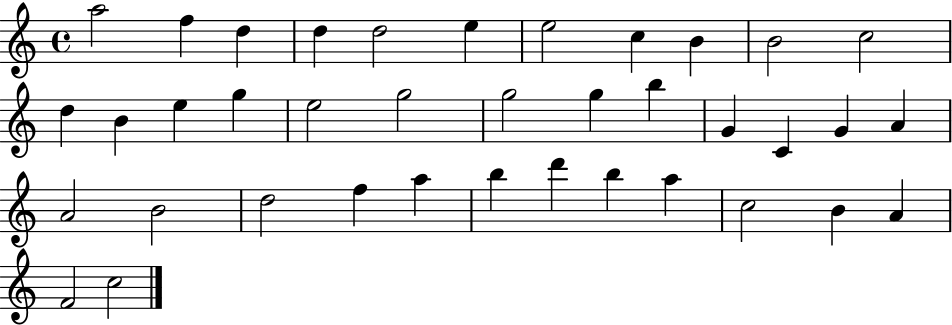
X:1
T:
M:C
L:1/8
K:C
a4 f2 d2 | d2 d4 e2 | e4 c2 B2 | B4 c4 |
d2 B2 e2 g2 | e4 g4 | g4 g2 b2 | G2 C2 G2 A2 |
A4 B4 | d4 f2 a2 | b2 d'2 b2 a2 | c4 B2 A2 |
F4 c4 |]